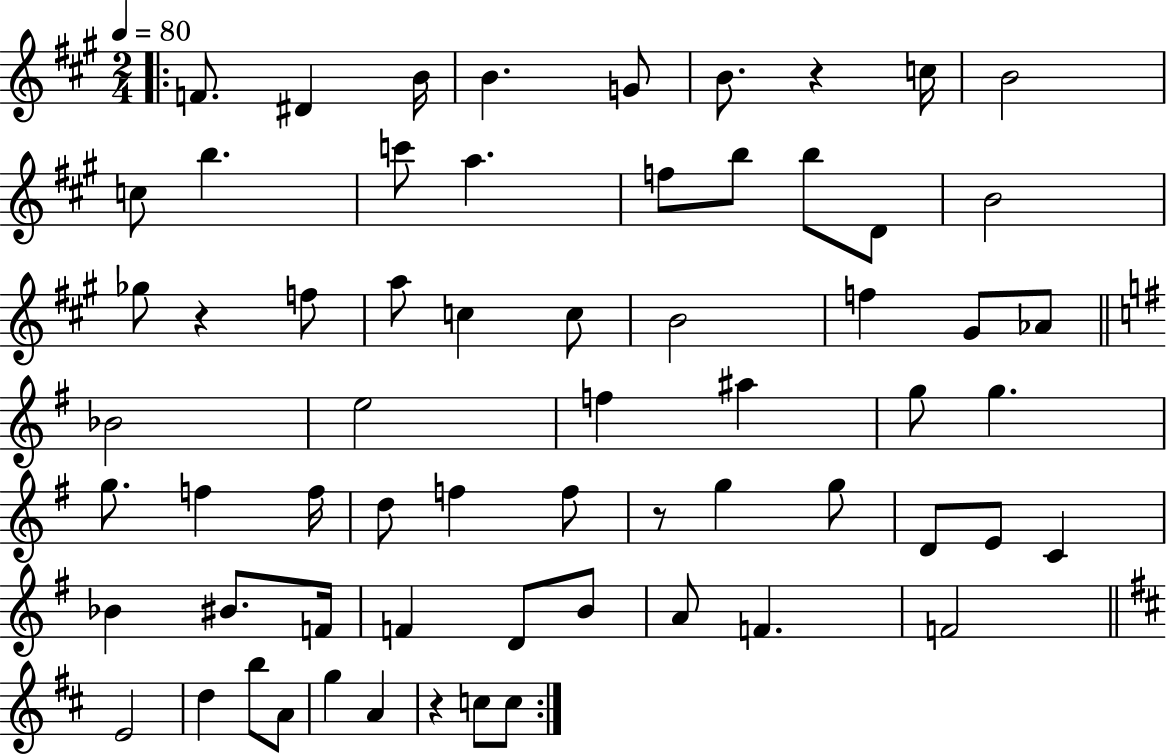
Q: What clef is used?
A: treble